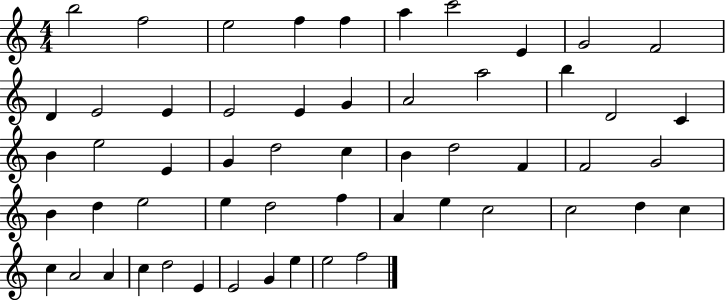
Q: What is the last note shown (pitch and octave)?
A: F5